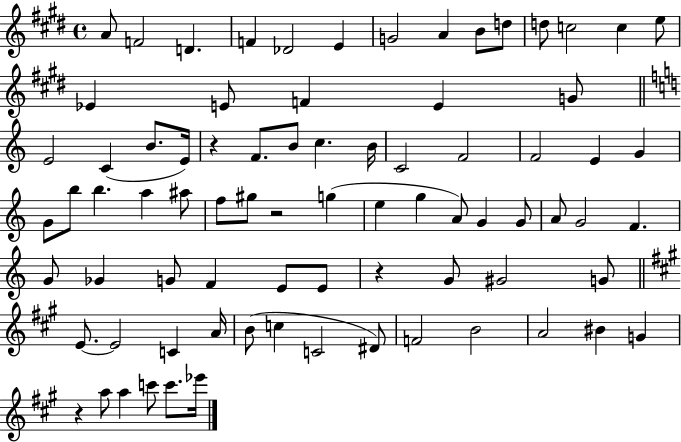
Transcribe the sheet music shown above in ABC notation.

X:1
T:
M:C
L:1/8
K:E
A =F4 =D3 | =F2 _D4 E2 | =G4 A2 B =d | =d =c4 =c2 e |
_E2 =E =F2 =E2 =G ||
K:C
E4 (C2 B3/2 E/2) | z2 F3/2 B c3 B/2 | C4 F4 | F4 E2 G2 |
G b b3 a2 ^a | f ^g z4 (=g2 | e2 g2 A) G2 G | A G4 F3 |
G _G2 =G F2 E E | z2 G ^G4 =G ||
K:A
E3/2- E4 =C2 A/2 | (B =c2 =C4 ^D) | =F4 B4 | A4 ^B2 =G2 |
z2 a a2 =c' =c'3/2 _e'/2 |]